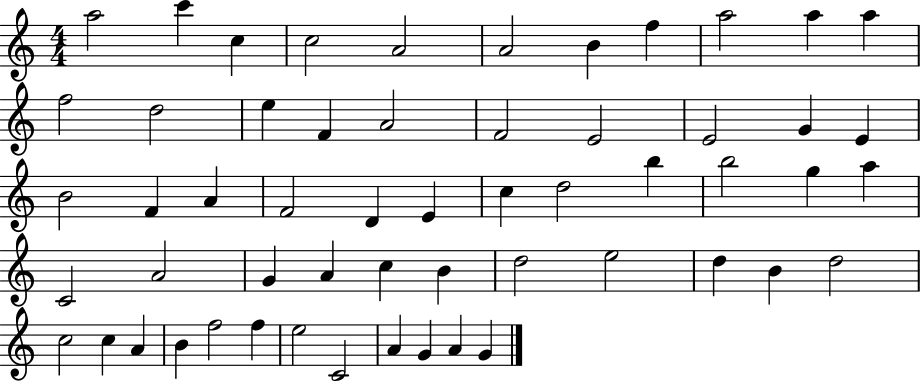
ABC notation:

X:1
T:
M:4/4
L:1/8
K:C
a4 c'2 c2 | c4 A4 | A4 B2 f2 | a4 a2 a2 |
f4 d4 | e2 F2 A4 | F4 E4 | E4 G2 E2 |
B4 F2 A2 | F4 D2 E2 | c2 d4 b2 | b4 g2 a2 |
C4 A4 | G2 A2 c2 B2 | d4 e4 | d2 B2 d4 |
c4 c2 A2 | B2 f4 f2 | e4 C4 | A2 G2 A2 G2 |]